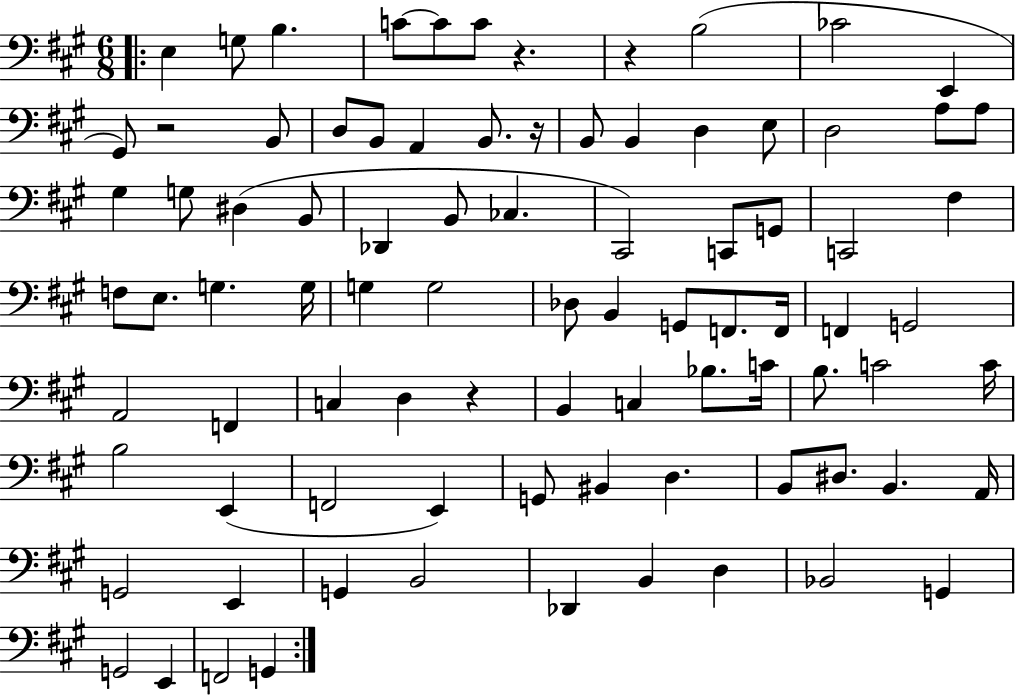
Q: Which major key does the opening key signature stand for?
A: A major